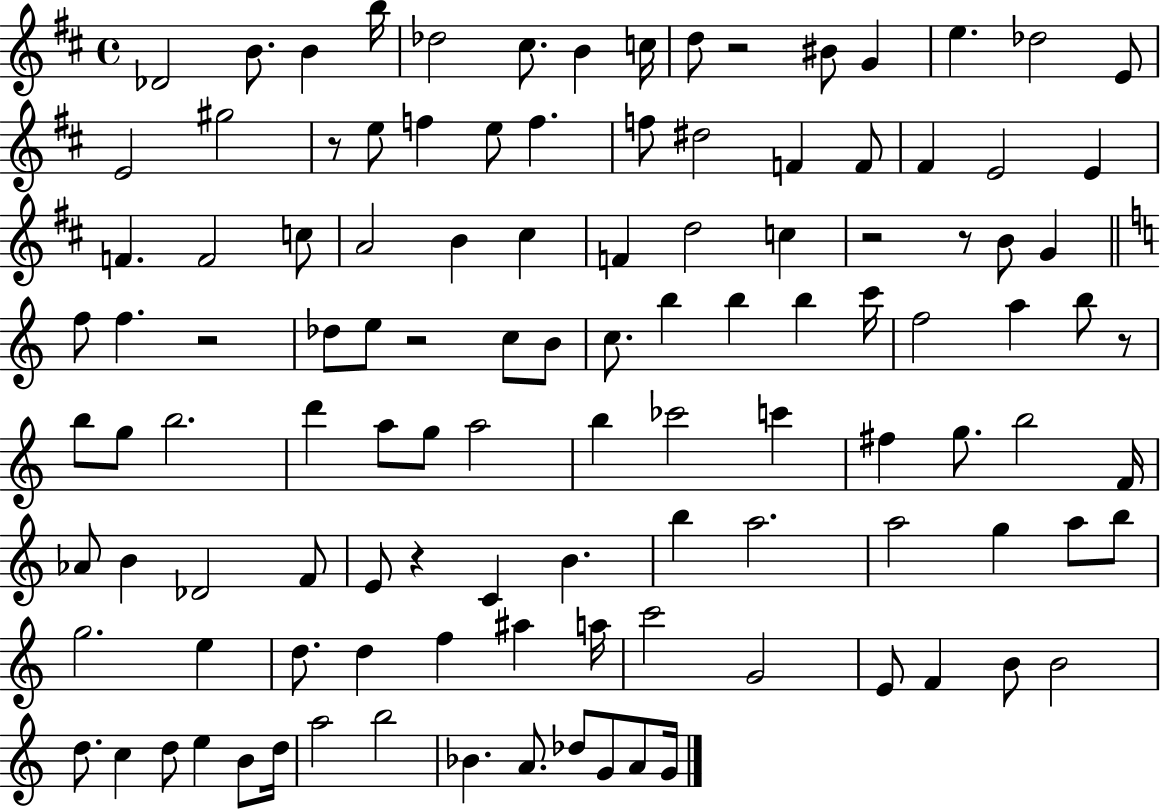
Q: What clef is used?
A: treble